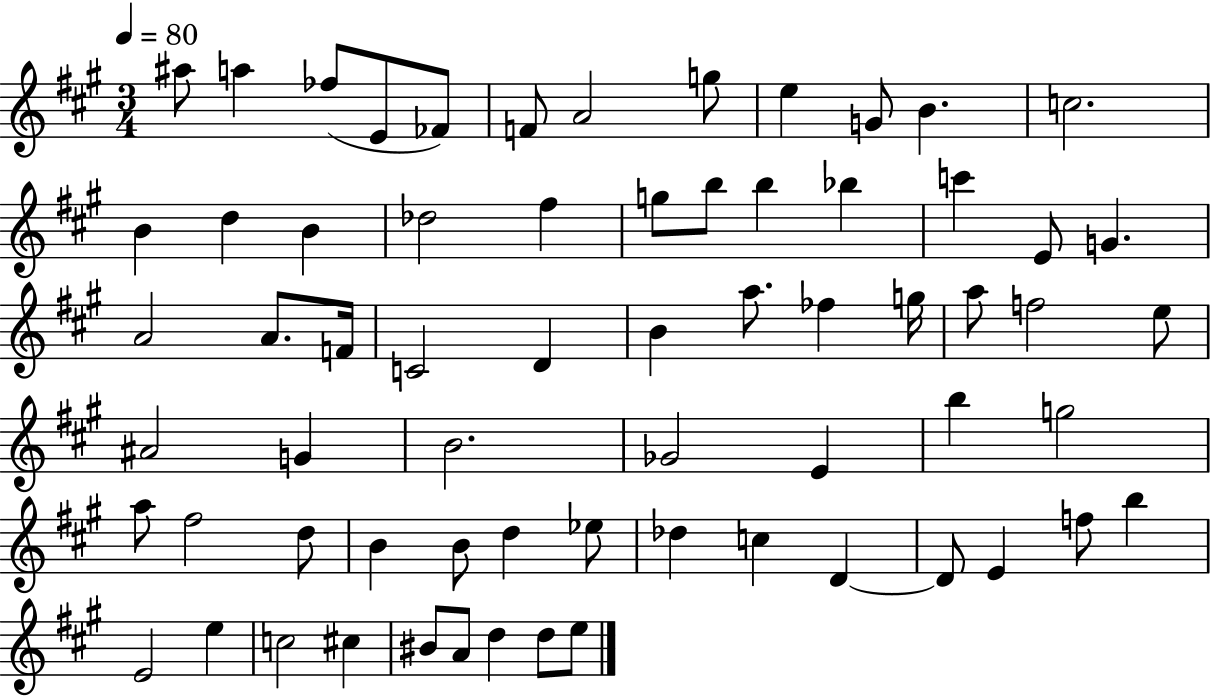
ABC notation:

X:1
T:
M:3/4
L:1/8
Q:1/4=80
K:A
^a =a2 (_f E _F) | =F A4 =g | e2 =G B3 | =c6 |
B2 d2 B2 | _d4 f2 | =g b b2 _b2 | =c'2 E =G3 |
A4 A3/2 =F/2 | =C4 D2 | B2 a3/2 _f2 =g/2 | a =f4 e |
^A4 =G2 | B6 | _G4 E2 | b2 =g4 |
a f4 d | B2 B d2 _e | _d2 =c2 =D2- | D E2 =f b2 |
E4 e2 | =c4 ^c2 | ^B A d2 d e |]